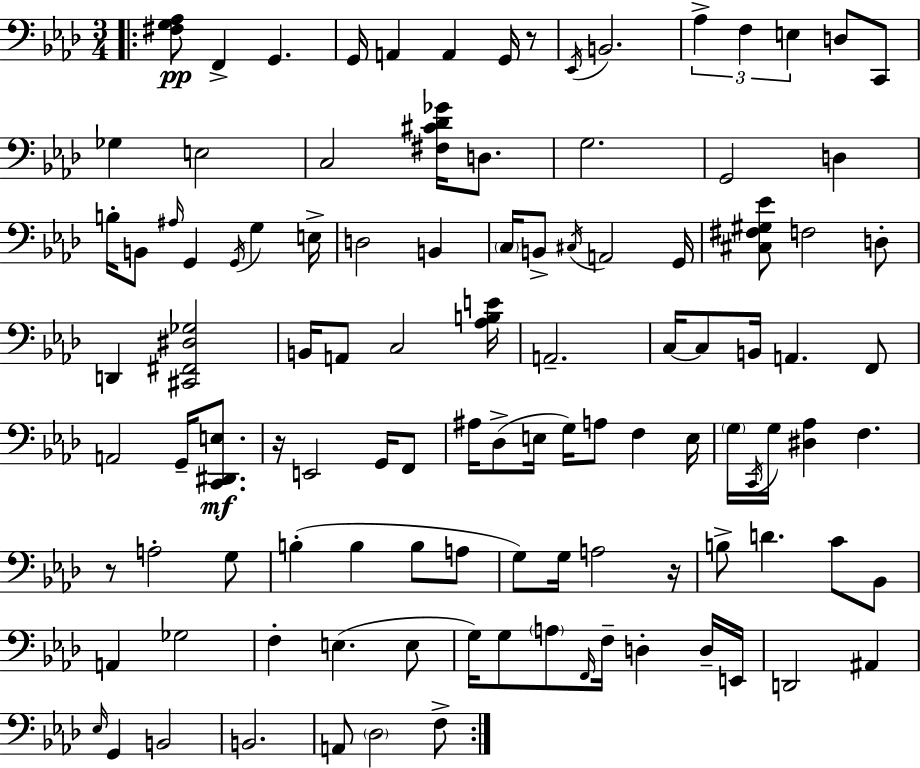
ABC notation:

X:1
T:
M:3/4
L:1/8
K:Ab clef=bass
|: !pp![^F,G,A,] !accent!=F,,2 G,,3 | G,,/2 =A,,2 =A,,2 G,,/2 z | {/E,,/2} =B,,6 | (3!accent!A,2 F,2 =E,2 =D, C,, |
_G,2 =E,4 | C,4 [^F,^CD_G]/2 =D,3/2 | G,6 | G,,4 =D,2 |
.=B,/2 =B,, {^A,/2} G,,2 {/G,,/2} G,2 !accent!=E,/2 | =D,4 =B,,2 | C,/2 !accent!=B,, {/^C,/2} =A,,4 G,,/2 | [^C,^F,^G,E] =F,4 .=D, |
=D,,2 [^C,,^F,,^D,_G,]4 | =B,,/2 =A,, C,4 [_A,=B,=E]/2 | !tenuto!=A,,6 | C,/2- C, =B,,/2 =A,,3 F,, |
=A,,4 !tenuto!G,,/2 !mf![C,,^D,,=E,]3/2 | z/2 =E,,4 G,,/2 F,, | ^A,/2 (!accent!D, =E,/2 G,/2) =A, F,2 =E,/2 | G,/2 {/C,,/2} G,/2 [^D,A,]2 F,3 |
z .=A,4 G, | (.=B,2 =B,2 =B, =A, | G,) G,/2 =A,4 z/2 | !accent!=B, =D3 C _B,, |
=A,,2 _G,4 | .F,2 (=E,3 =E, | G,/2) G, =A, {F,,/2} !tenuto!F,/2 .=D,2 !tenuto!=D,/2 =E,,/2 | =D,,4 ^A,,2 |
{E,/2} G,,2 =B,,4 | =B,,6 | =A,, D,4 !accent!F, :|